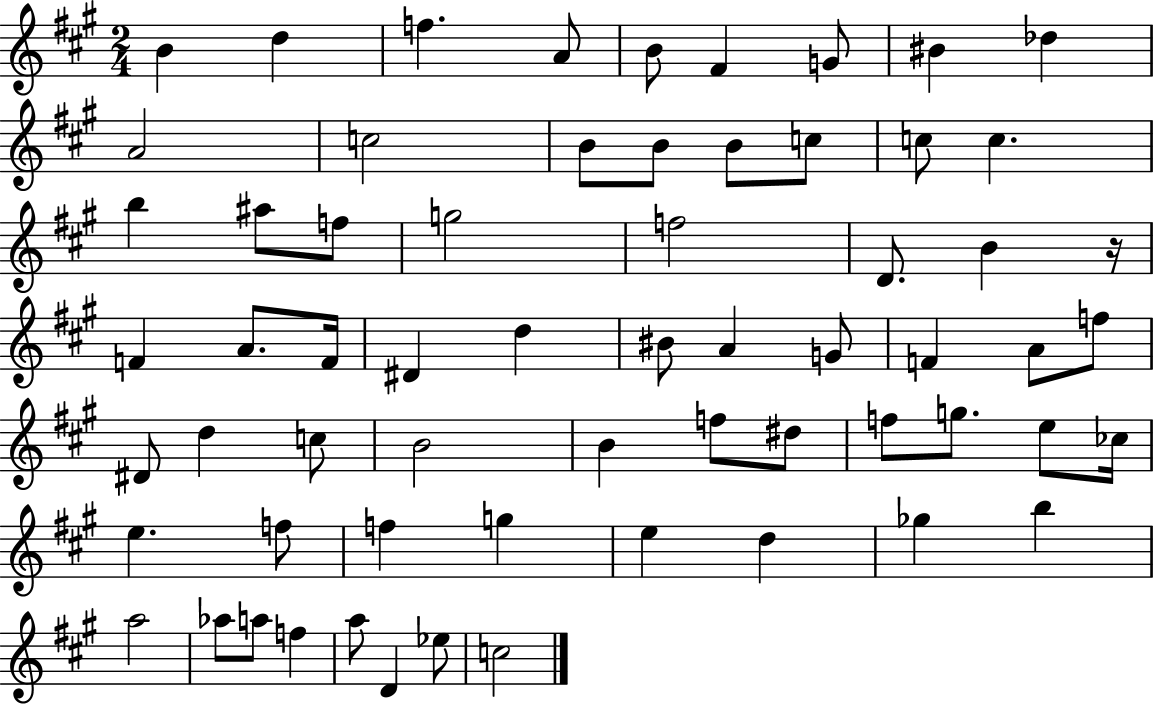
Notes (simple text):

B4/q D5/q F5/q. A4/e B4/e F#4/q G4/e B#4/q Db5/q A4/h C5/h B4/e B4/e B4/e C5/e C5/e C5/q. B5/q A#5/e F5/e G5/h F5/h D4/e. B4/q R/s F4/q A4/e. F4/s D#4/q D5/q B#4/e A4/q G4/e F4/q A4/e F5/e D#4/e D5/q C5/e B4/h B4/q F5/e D#5/e F5/e G5/e. E5/e Cb5/s E5/q. F5/e F5/q G5/q E5/q D5/q Gb5/q B5/q A5/h Ab5/e A5/e F5/q A5/e D4/q Eb5/e C5/h